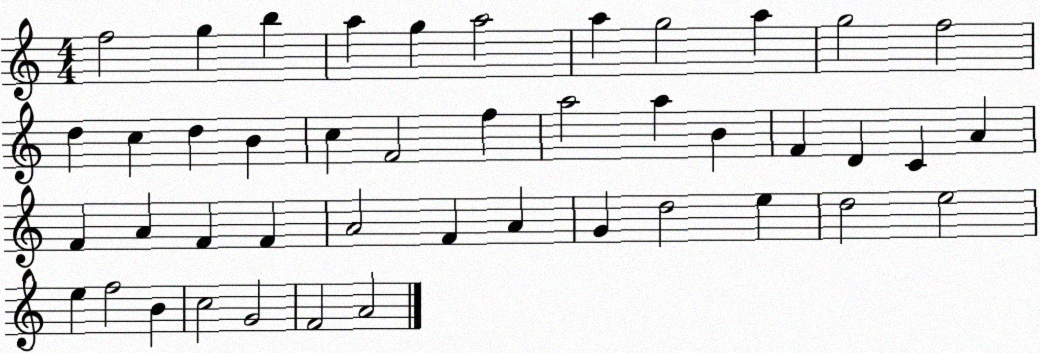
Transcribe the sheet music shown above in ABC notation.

X:1
T:
M:4/4
L:1/8
K:C
f4 g2 b2 | a2 g2 a4 | a2 g4 a2 | g4 f4 |
d2 c2 d2 B2 | c2 F4 f2 | a4 a2 B2 | F2 D2 C2 A2 |
F2 A2 F2 F2 | A4 F2 A2 | G2 d4 e2 | d4 e4 |
e2 f4 B2 | c4 G4 | F4 A4 |]